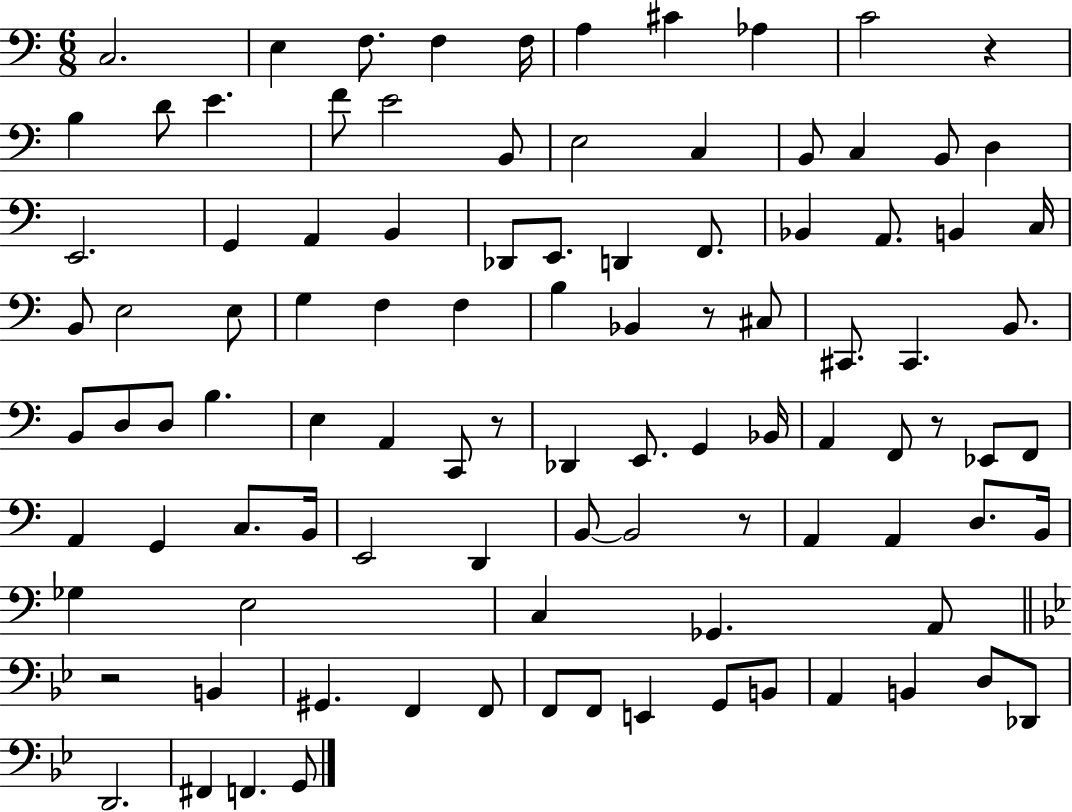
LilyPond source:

{
  \clef bass
  \numericTimeSignature
  \time 6/8
  \key c \major
  c2. | e4 f8. f4 f16 | a4 cis'4 aes4 | c'2 r4 | \break b4 d'8 e'4. | f'8 e'2 b,8 | e2 c4 | b,8 c4 b,8 d4 | \break e,2. | g,4 a,4 b,4 | des,8 e,8. d,4 f,8. | bes,4 a,8. b,4 c16 | \break b,8 e2 e8 | g4 f4 f4 | b4 bes,4 r8 cis8 | cis,8. cis,4. b,8. | \break b,8 d8 d8 b4. | e4 a,4 c,8 r8 | des,4 e,8. g,4 bes,16 | a,4 f,8 r8 ees,8 f,8 | \break a,4 g,4 c8. b,16 | e,2 d,4 | b,8~ b,2 r8 | a,4 a,4 d8. b,16 | \break ges4 e2 | c4 ges,4. a,8 | \bar "||" \break \key bes \major r2 b,4 | gis,4. f,4 f,8 | f,8 f,8 e,4 g,8 b,8 | a,4 b,4 d8 des,8 | \break d,2. | fis,4 f,4. g,8 | \bar "|."
}